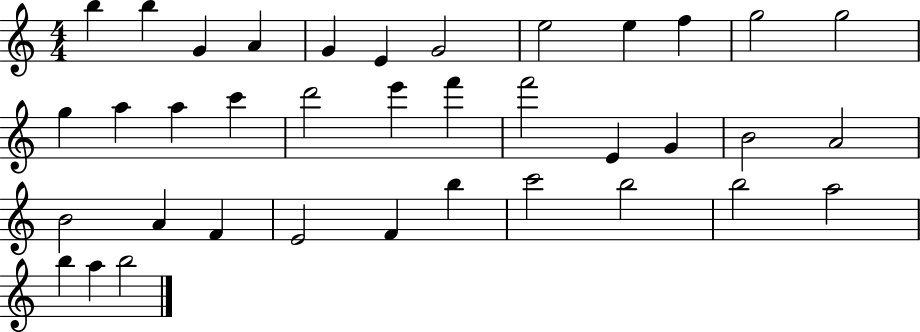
B5/q B5/q G4/q A4/q G4/q E4/q G4/h E5/h E5/q F5/q G5/h G5/h G5/q A5/q A5/q C6/q D6/h E6/q F6/q F6/h E4/q G4/q B4/h A4/h B4/h A4/q F4/q E4/h F4/q B5/q C6/h B5/h B5/h A5/h B5/q A5/q B5/h